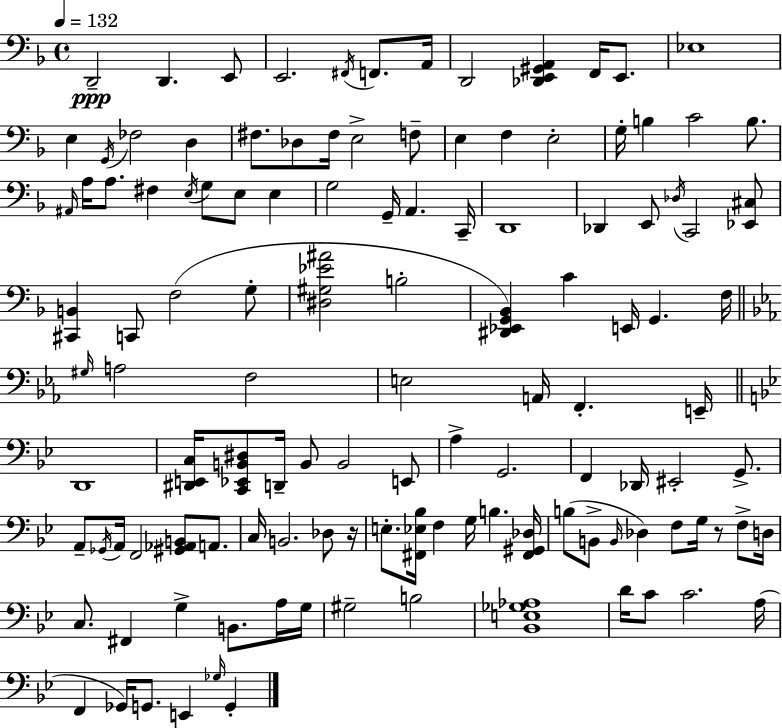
D2/h D2/q. E2/e E2/h. {F#2/s} F2/e. A2/s D2/h [Db2,E2,G#2,A2]/q F2/s E2/e. Eb3/w E3/q {G2/s} Fb3/h D3/q F#3/e. Db3/e F#3/s E3/h F3/e E3/q F3/q E3/h G3/s B3/q C4/h B3/e. {A#2/s} A3/s A3/e. F#3/q {E3/s} G3/e E3/e E3/q G3/h G2/s A2/q. C2/s D2/w Db2/q E2/e {Db3/s} C2/h [Eb2,C#3]/e [C#2,B2]/q C2/e F3/h G3/e [D#3,G#3,Eb4,A#4]/h B3/h [D#2,Eb2,G2,Bb2]/q C4/q E2/s G2/q. F3/s {G#3/s} A3/h F3/h E3/h A2/s F2/q. E2/s D2/w [D#2,E2,C3]/s [C2,Eb2,B2,D#3]/e D2/s B2/e B2/h E2/e A3/q G2/h. F2/q Db2/s E#2/h G2/e. A2/e {Gb2/s} A2/s F2/h [G#2,Ab2,B2]/e A2/e. C3/s B2/h. Db3/e R/s E3/e. [F#2,Eb3,Bb3]/s F3/q G3/s B3/q. [F#2,G#2,Db3]/s B3/e B2/e {B2/s} Db3/q F3/e G3/s R/e F3/e D3/s C3/e. F#2/q G3/q B2/e. A3/s G3/s G#3/h B3/h [Bb2,E3,Gb3,Ab3]/w D4/s C4/e C4/h. A3/s F2/q Gb2/s G2/e. E2/q {Gb3/s} G2/q